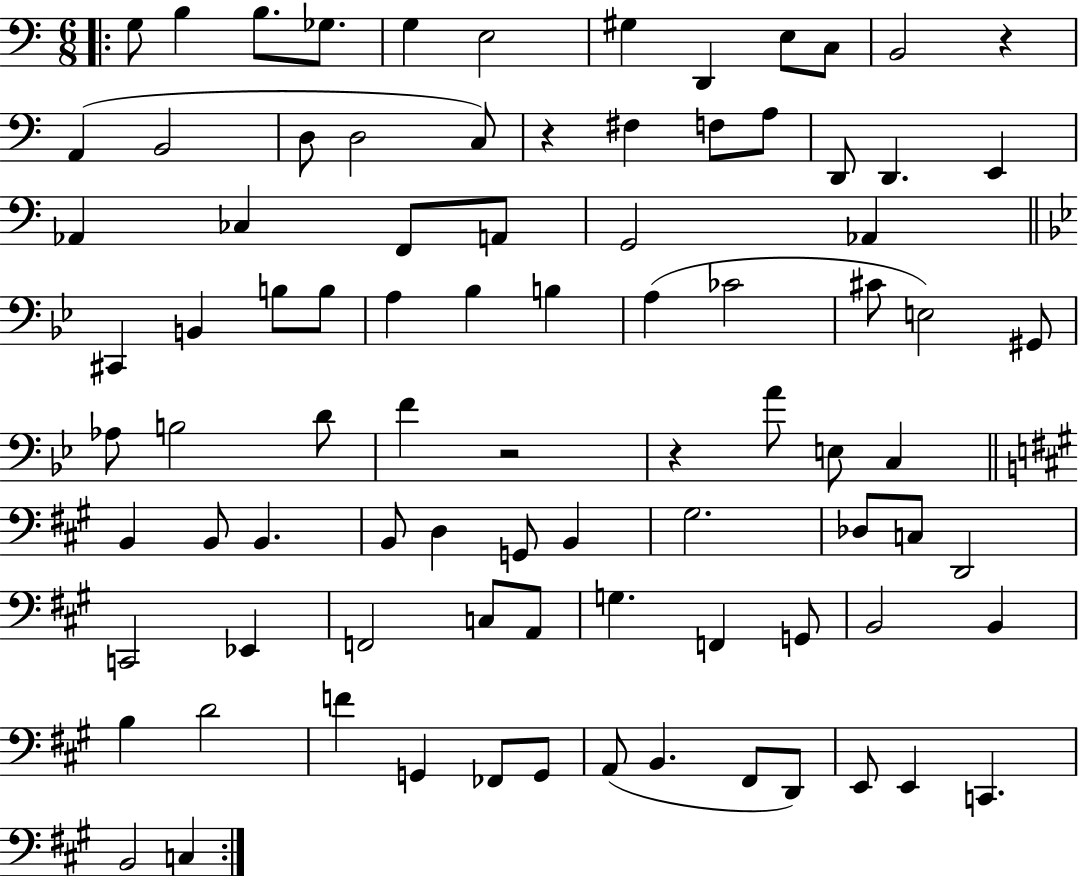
{
  \clef bass
  \numericTimeSignature
  \time 6/8
  \key c \major
  \repeat volta 2 { \bar ".|:" g8 b4 b8. ges8. | g4 e2 | gis4 d,4 e8 c8 | b,2 r4 | \break a,4( b,2 | d8 d2 c8) | r4 fis4 f8 a8 | d,8 d,4. e,4 | \break aes,4 ces4 f,8 a,8 | g,2 aes,4 | \bar "||" \break \key bes \major cis,4 b,4 b8 b8 | a4 bes4 b4 | a4( ces'2 | cis'8 e2) gis,8 | \break aes8 b2 d'8 | f'4 r2 | r4 a'8 e8 c4 | \bar "||" \break \key a \major b,4 b,8 b,4. | b,8 d4 g,8 b,4 | gis2. | des8 c8 d,2 | \break c,2 ees,4 | f,2 c8 a,8 | g4. f,4 g,8 | b,2 b,4 | \break b4 d'2 | f'4 g,4 fes,8 g,8 | a,8( b,4. fis,8 d,8) | e,8 e,4 c,4. | \break b,2 c4 | }
}